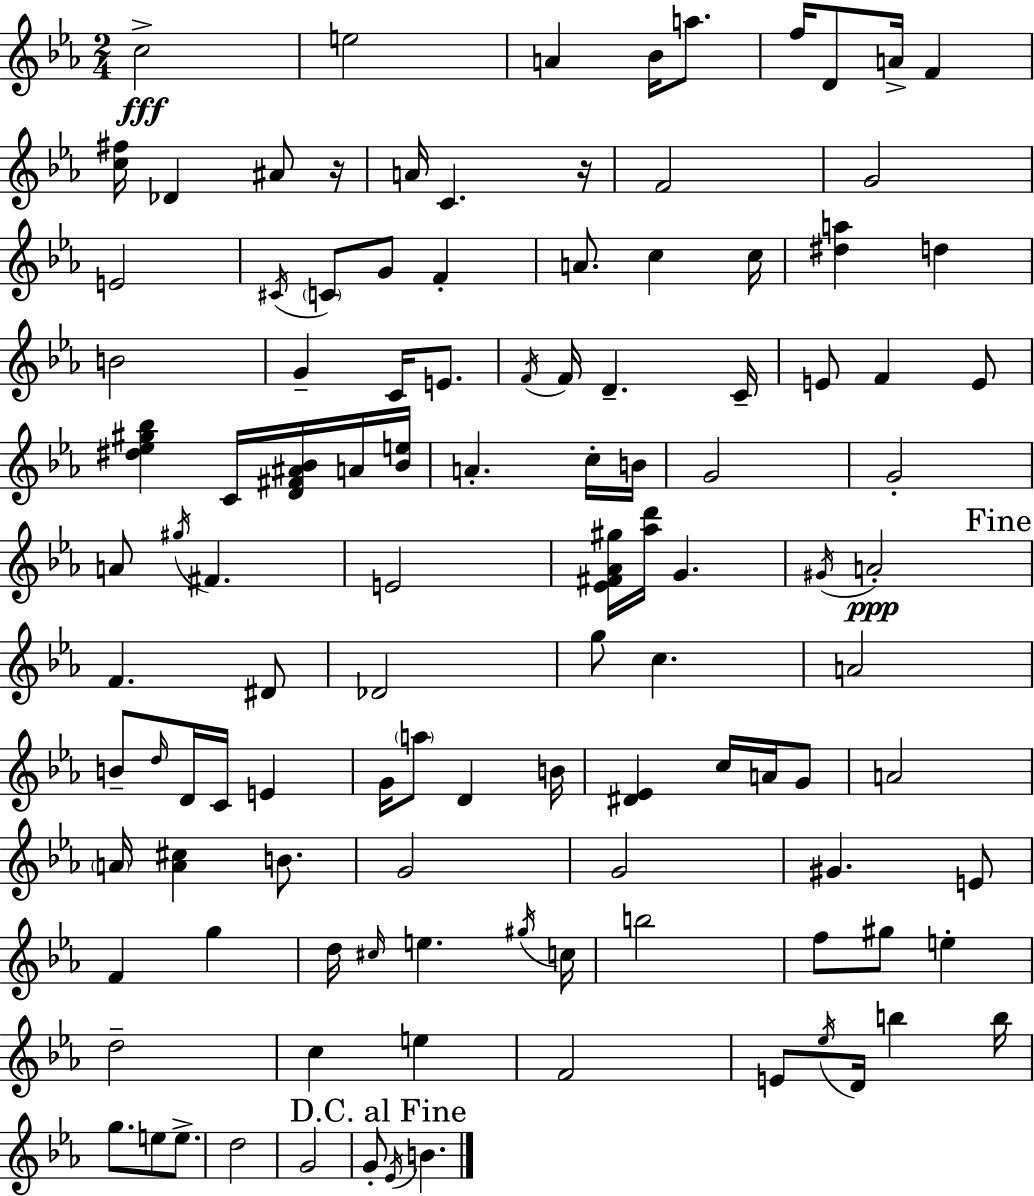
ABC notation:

X:1
T:
M:2/4
L:1/8
K:Cm
!fff!!accent!c4 | =e4 | =A2 B/2 =a3/2 | f/2 D !accent!=A/2 F2 |
[c^f]/2 _D2 ^A z/2 | =A/2 C3 z/2 | F4 | G4 |
=E4 | {/^C/2} =C G .F2 | =A3/2 c2 c/2 | [^d=a]2 =d2 |
=B4 | !tenuto!G2 C/2 =E3/2 | {/F/2} F/2 !tenuto!D3 !tenuto!C/2 | =E F2 =E |
[^de^gb]2 C/2 [=D^F^AB]/2 =A/2 [B=e]/2 | .=A3 .c/2 =B/2 | G4 | .G4 |
=A {/^g/2} ^F3 | =E4 | [E^FA^g]/2 [ad']/2 =G3 | {/^G/2} !ppp!.=A4 "^Fine"|
F3 ^D | _D4 | g c3 | =A4 |
!tenuto!=B {d/2} D/2 C/2 =E2 | G/2 =a D2 =B/2 | [^DE]2 c/2 =A/2 G | =A4 |
=A/2 [=A^c]2 =B3/2 | G4 | G4 | ^G3 =E |
F2 g2 | d/2 {^c/2} =e3 {/^g/2} =c/2 | =b4 | f ^g .=e2 |
!tenuto!d4 | c2 =e2 | F4 | =E {/_e/2} D/2 =b2 =b/2 |
g3/2 =e !accent!=e3/2 | d4 | G4 | .G {/E/2} =B3 "^D.C. al Fine"|]